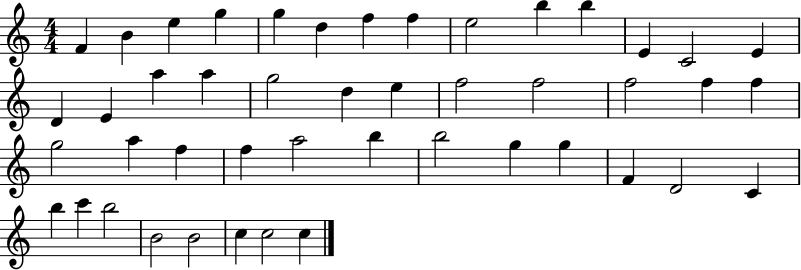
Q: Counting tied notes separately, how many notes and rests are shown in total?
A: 46